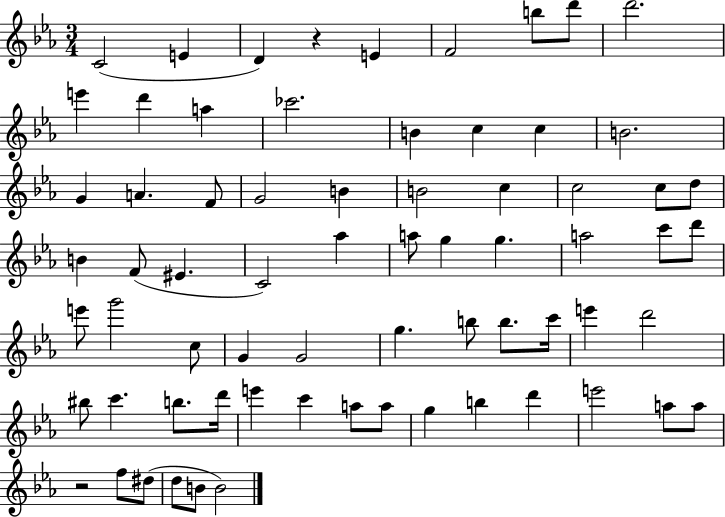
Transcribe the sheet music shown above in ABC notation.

X:1
T:
M:3/4
L:1/8
K:Eb
(C4 =E2 | D2) z2 =E2 | F4 =b d' | d'6 |
=e'2 d'2 =a2 | _c'6 | =B2 c2 c2 | =B6 |
G2 =A3 F | G4 =B2 | =B4 c2 | c4 c d |
=B2 (F ^E3 | C4) a2 | =a g2 g3 | =a4 c' d' |
=e' g'4 c | G2 G4 | g3 =b =b3/2 c'/2 | =e'2 d'4 |
^b c'3 =b3/2 d'/2 | =e'2 c'2 =a =a | g2 =b2 d'2 | =e'4 =a =a |
z4 f (^d | d =B =B4) |]